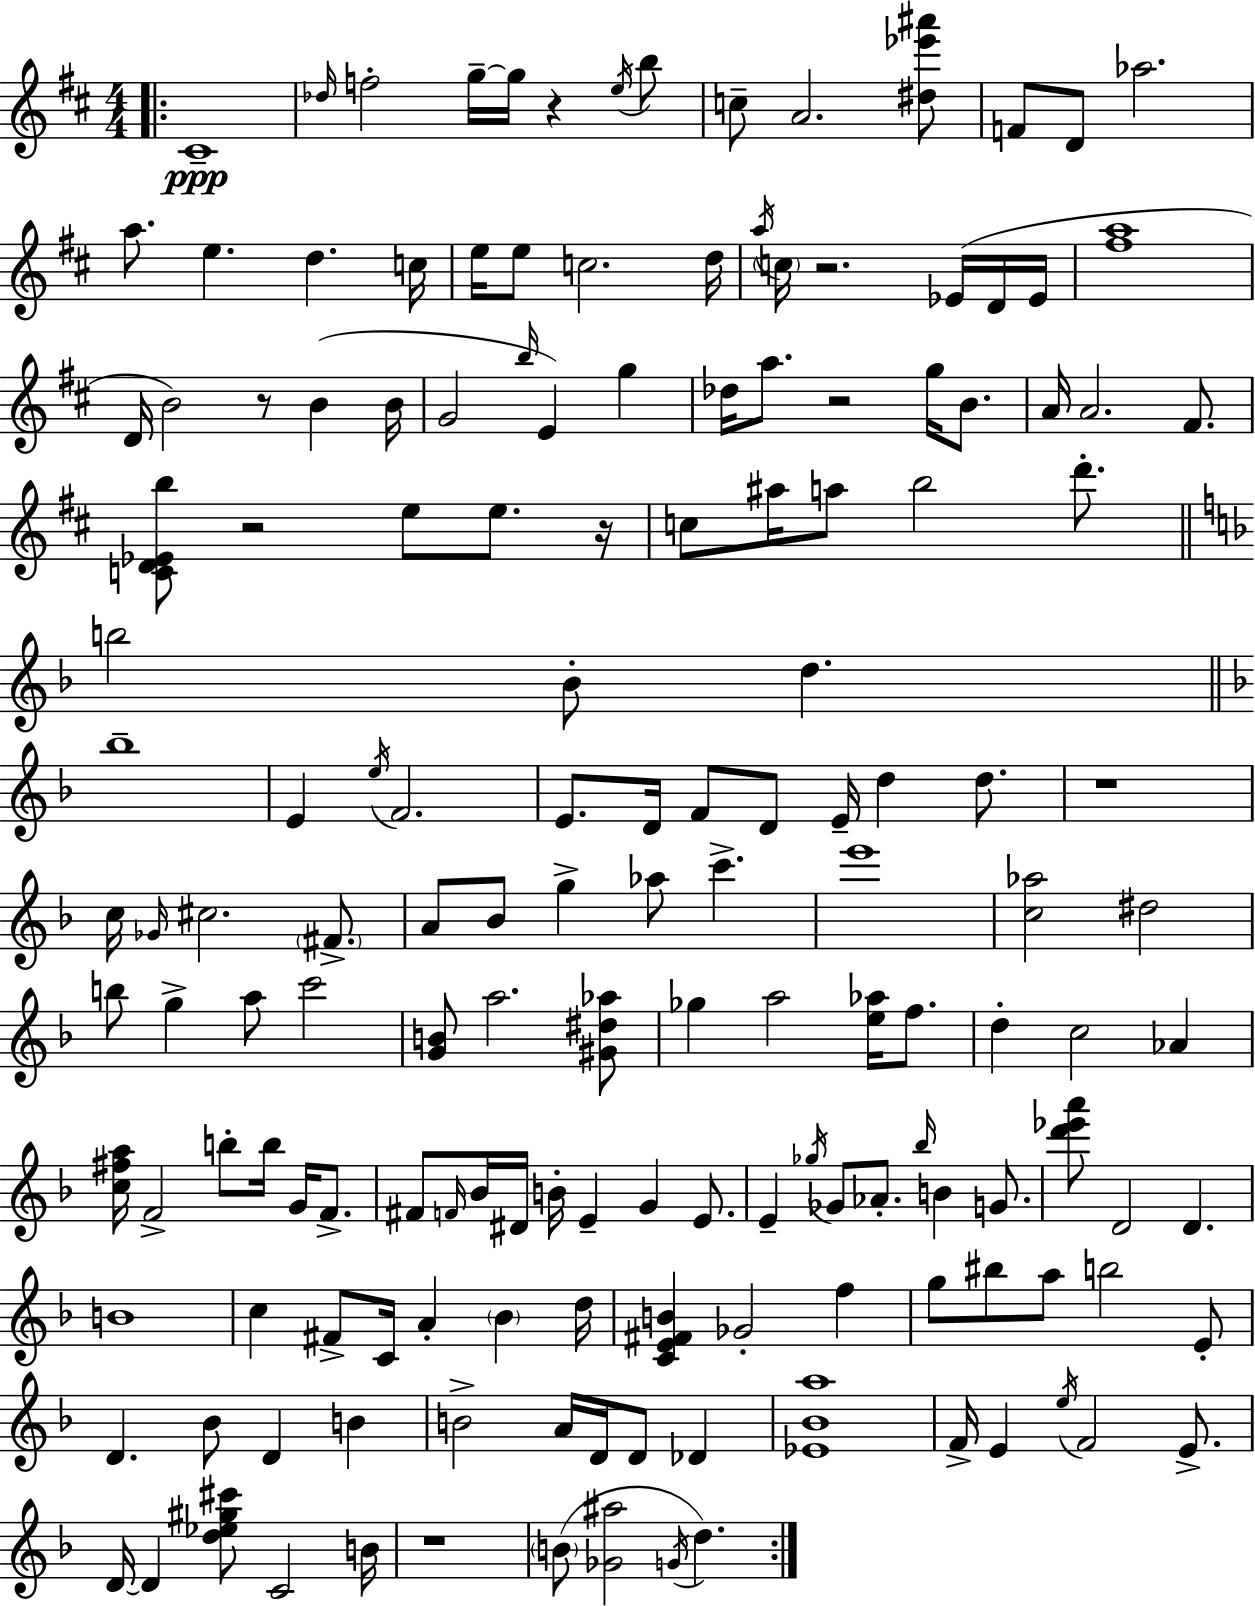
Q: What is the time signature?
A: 4/4